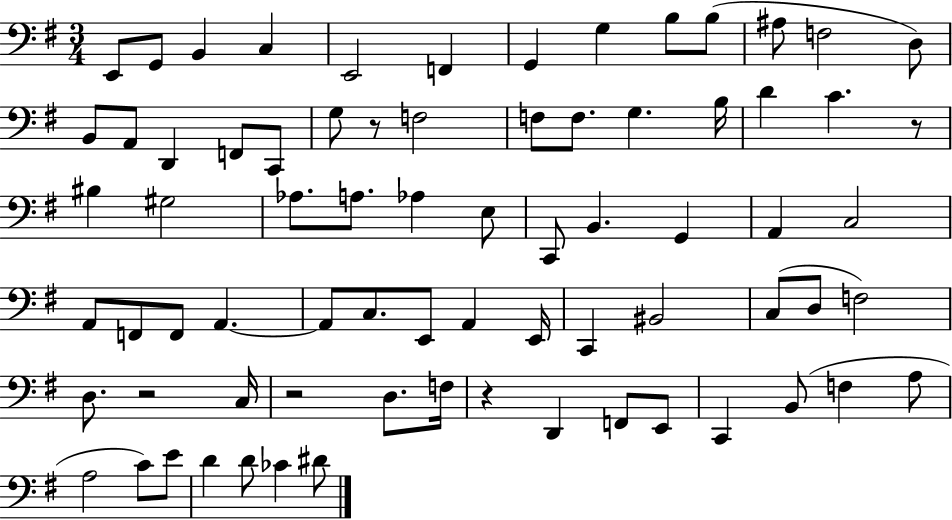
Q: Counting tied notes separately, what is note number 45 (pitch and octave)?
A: A2